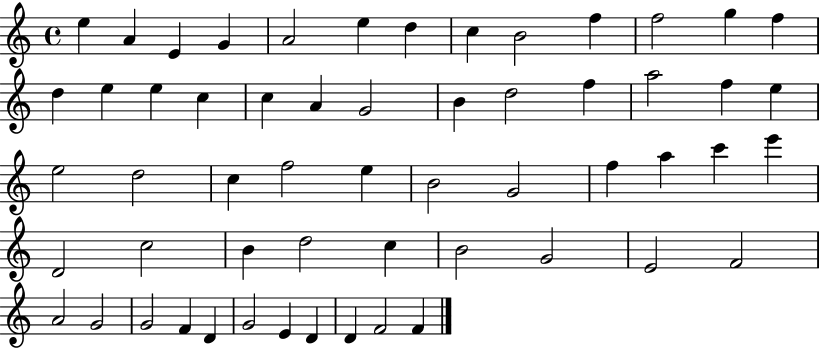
E5/q A4/q E4/q G4/q A4/h E5/q D5/q C5/q B4/h F5/q F5/h G5/q F5/q D5/q E5/q E5/q C5/q C5/q A4/q G4/h B4/q D5/h F5/q A5/h F5/q E5/q E5/h D5/h C5/q F5/h E5/q B4/h G4/h F5/q A5/q C6/q E6/q D4/h C5/h B4/q D5/h C5/q B4/h G4/h E4/h F4/h A4/h G4/h G4/h F4/q D4/q G4/h E4/q D4/q D4/q F4/h F4/q